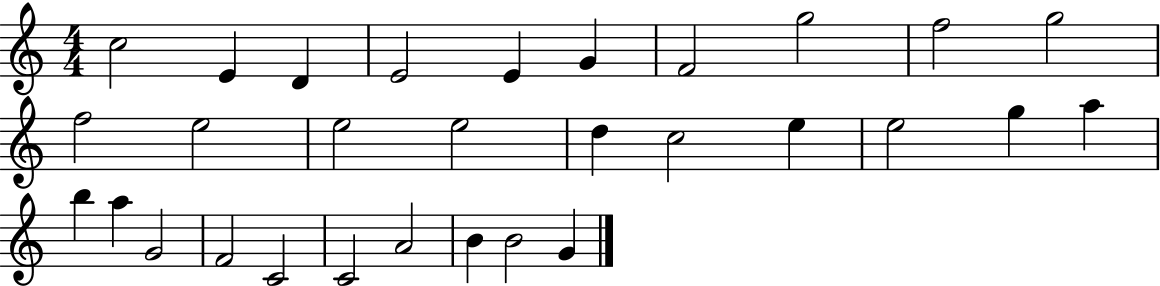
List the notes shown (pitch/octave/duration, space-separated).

C5/h E4/q D4/q E4/h E4/q G4/q F4/h G5/h F5/h G5/h F5/h E5/h E5/h E5/h D5/q C5/h E5/q E5/h G5/q A5/q B5/q A5/q G4/h F4/h C4/h C4/h A4/h B4/q B4/h G4/q